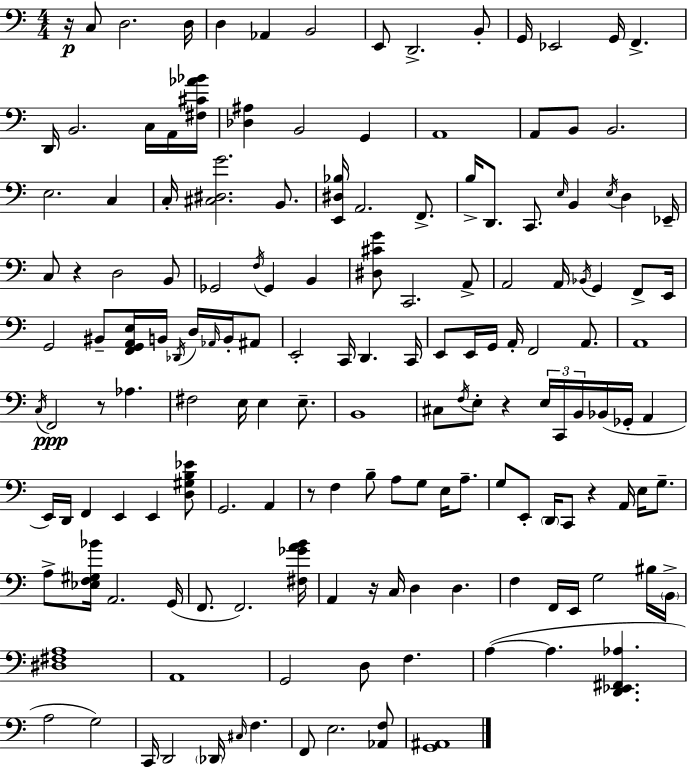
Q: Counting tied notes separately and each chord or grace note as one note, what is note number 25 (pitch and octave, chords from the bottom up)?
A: B2